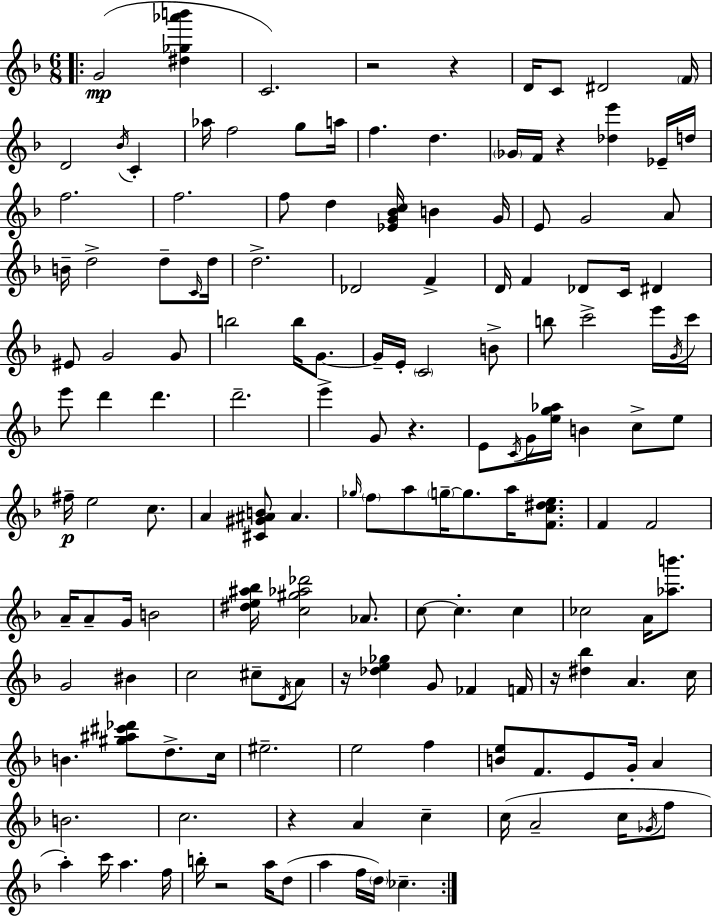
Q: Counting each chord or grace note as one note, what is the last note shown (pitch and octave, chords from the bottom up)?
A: Cb5